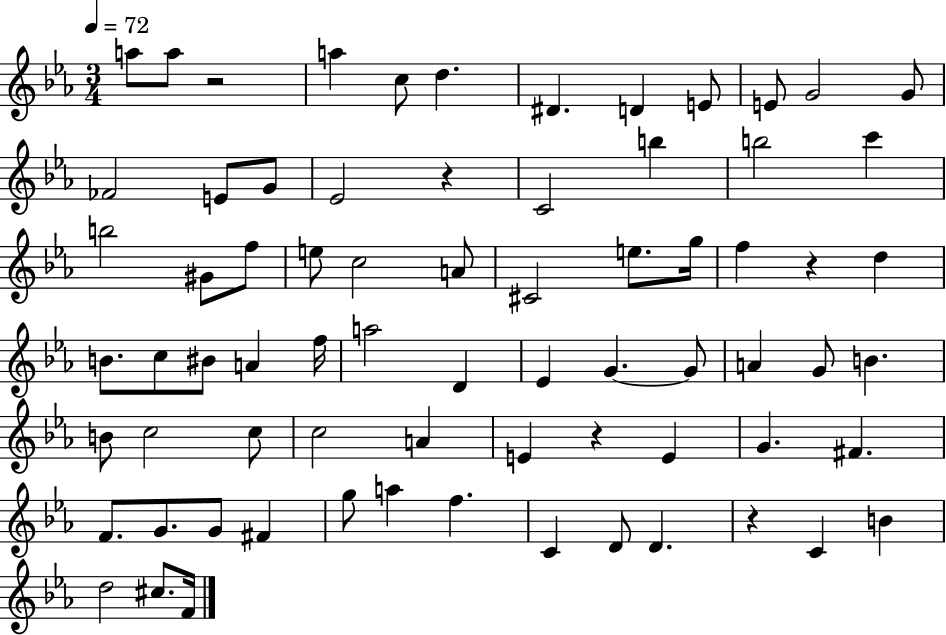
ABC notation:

X:1
T:
M:3/4
L:1/8
Q:1/4=72
K:Eb
=a =a z4 | =a2 c d3 | ^D3 =D2 =E | =E G4 G |
_F4 =E G | E4 z2 | C4 =b2 | =b4 c'2 |
=b4 ^G f | =e c4 =A | ^C4 =e3/2 g/2 | f2 z2 d2 |
=B3/2 c ^B =A2 f/2 | =a4 D2 | E2 G3- G | =A2 G =B3 |
=B c4 c | c4 =A2 | =E2 z2 =E2 | G3 ^F3 |
F3/2 G3/2 G ^F2 | g =a2 f3 | C2 D D3 | z2 C2 =B2 |
d4 ^c3/2 F/2 |]